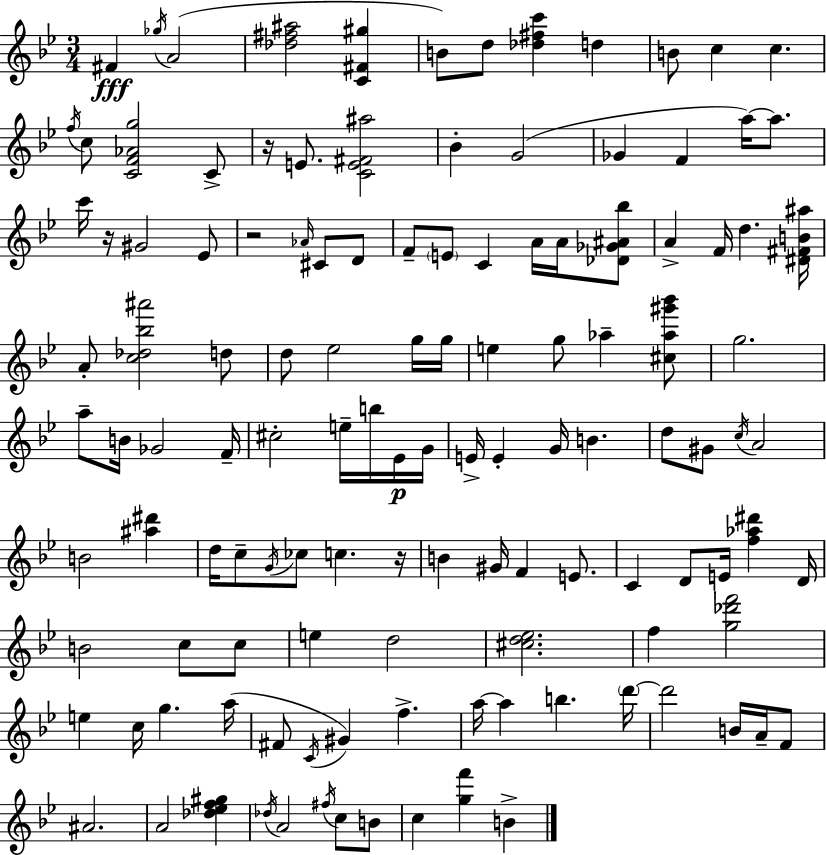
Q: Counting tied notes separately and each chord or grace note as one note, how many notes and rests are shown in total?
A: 124